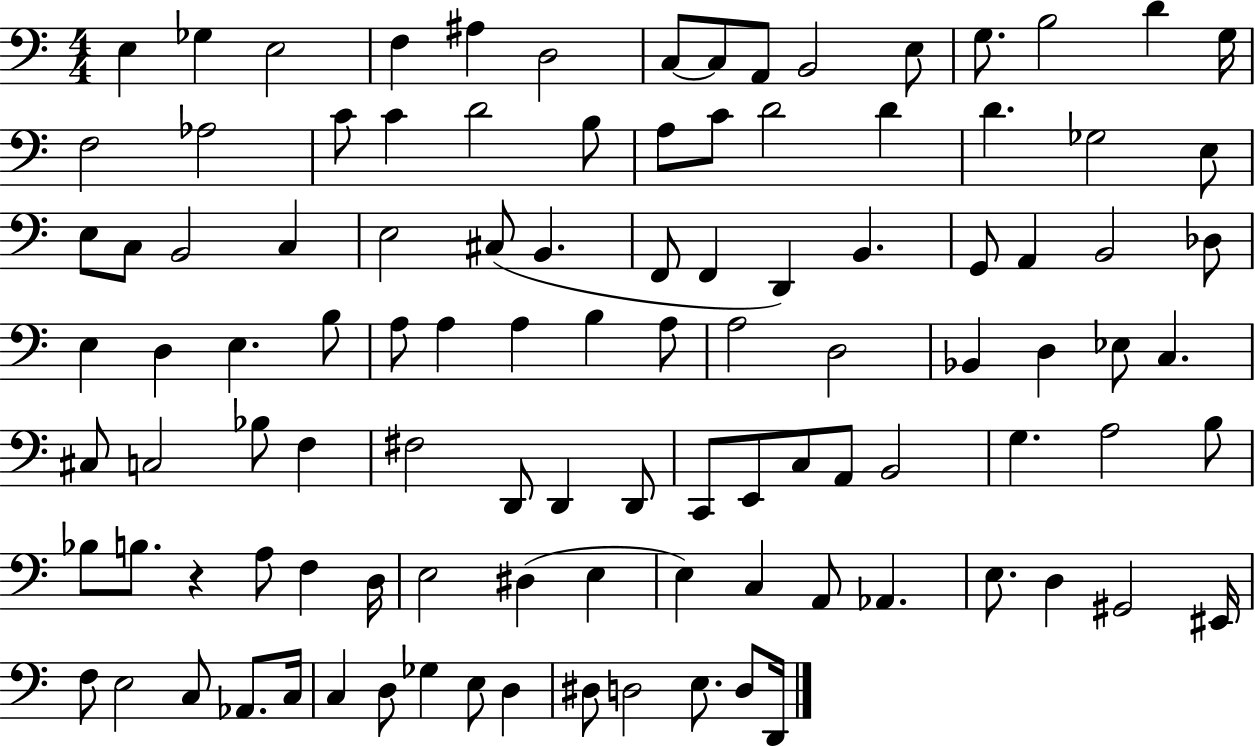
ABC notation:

X:1
T:
M:4/4
L:1/8
K:C clef=bass
E,2 _G,2 E,4 | F,2 ^A,2 D,4 | C,- C, A,, B,,4 E, | G,3/2 B,4 D2 G,/2 |
F,4 _A,4 | C C2 D4 B, | A, C D4 D2 | D3 _G,4 E, |
E, C, B,,4 C,2 | E,4 (^C, B,,3 | F,, F,,2 D,,2) B,,3 | G,, A,,2 B,,4 _D, |
E,2 D,2 E,3 B, | A, A,2 A,2 B,2 A, | A,4 D,4 | _B,,2 D,2 _E, C,3 |
^C, =C,4 _B, F,2 | ^F,4 D,, D,,2 D,, | C,, E,, C, A,, B,,4 | G,3 A,4 B, |
_B, =B,3/2 z2 A, F,2 D,/2 | E,4 (^D,2 E,2 | E,2) C,2 A,, _A,,3 | E,3/2 D,2 ^G,,4 ^E,,/2 |
F, E,4 C, _A,,3/2 C,/2 | C,2 D, _G,2 E, D,2 | ^D, =D,4 E,3/2 =D, =D,,/2 |]